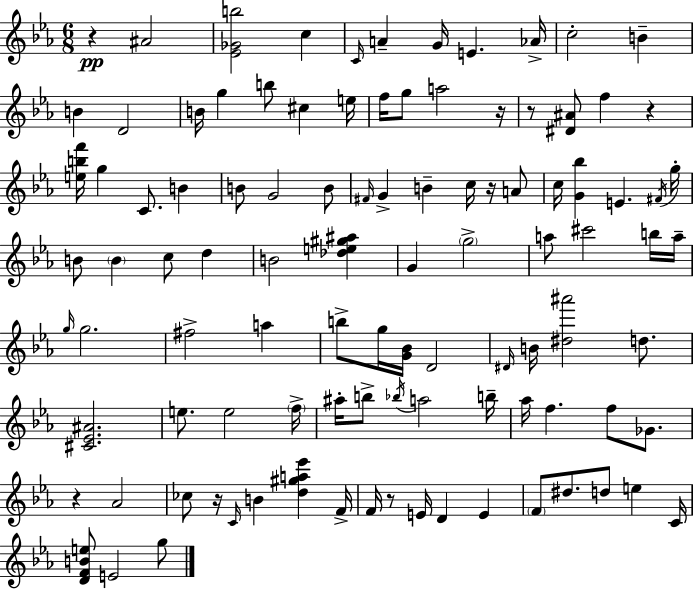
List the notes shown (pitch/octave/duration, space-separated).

R/q A#4/h [Eb4,Gb4,B5]/h C5/q {C4/s} A4/q G4/s E4/q. Ab4/s C5/h B4/q B4/q D4/h B4/s G5/q B5/e C#5/q E5/s F5/s G5/e A5/h R/s R/e [D#4,A#4]/e F5/q R/q [E5,B5,F6]/s G5/q C4/e. B4/q B4/e G4/h B4/e {F#4/s} G4/q B4/q C5/s R/s A4/e C5/s [G4,Bb5]/q E4/q. {F#4/s} G5/s B4/e B4/q C5/e D5/q B4/h [Db5,E5,G#5,A#5]/q G4/q G5/h A5/e C#6/h B5/s A5/s {G5/s} G5/h. F#5/h A5/q B5/e G5/s [G4,Bb4]/s D4/h {D#4/s} B4/s [D#5,A#6]/h D5/e. [C#4,Eb4,A#4]/h. E5/e. E5/h F5/s A#5/s B5/e {Bb5/s} A5/h B5/s Ab5/s F5/q. F5/e Gb4/e. R/q Ab4/h Cb5/e R/s {C4/s} B4/q [D5,G#5,A5,Eb6]/q F4/s F4/s R/e E4/s D4/q E4/q F4/e D#5/e. D5/e E5/q C4/s [D4,F4,B4,E5]/e E4/h G5/e